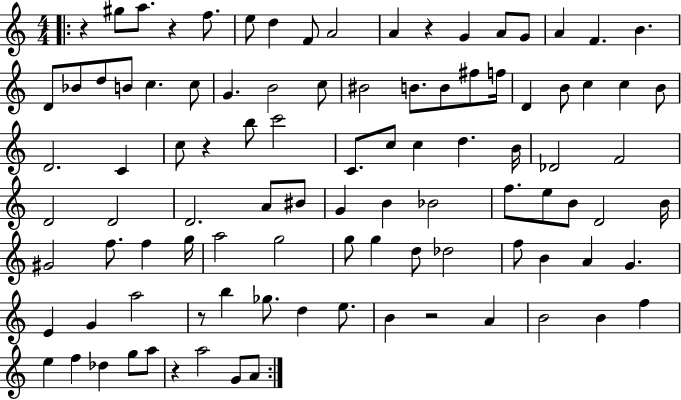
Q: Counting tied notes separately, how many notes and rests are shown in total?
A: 99